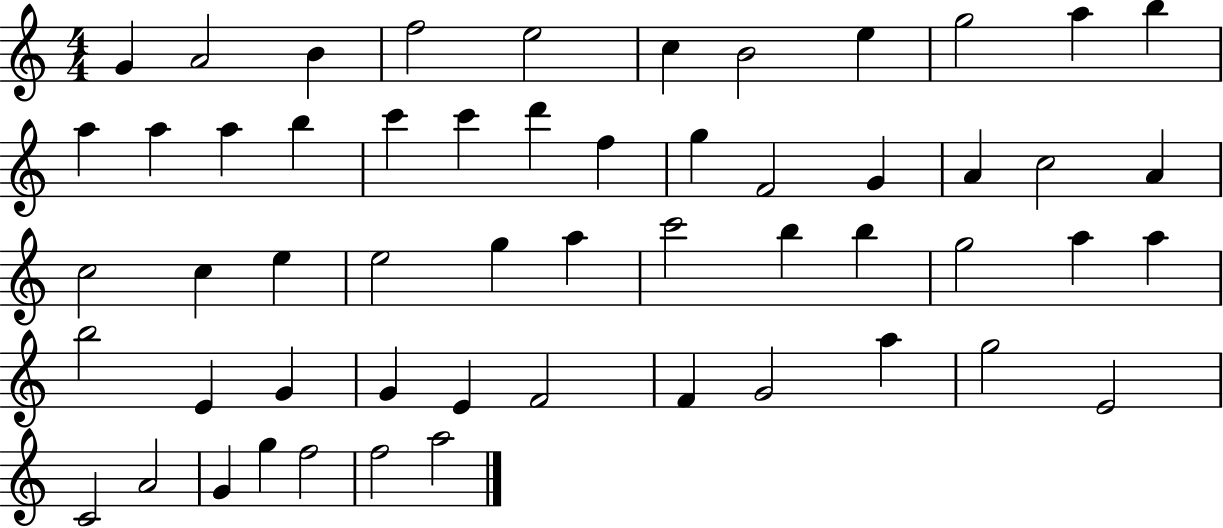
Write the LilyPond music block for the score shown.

{
  \clef treble
  \numericTimeSignature
  \time 4/4
  \key c \major
  g'4 a'2 b'4 | f''2 e''2 | c''4 b'2 e''4 | g''2 a''4 b''4 | \break a''4 a''4 a''4 b''4 | c'''4 c'''4 d'''4 f''4 | g''4 f'2 g'4 | a'4 c''2 a'4 | \break c''2 c''4 e''4 | e''2 g''4 a''4 | c'''2 b''4 b''4 | g''2 a''4 a''4 | \break b''2 e'4 g'4 | g'4 e'4 f'2 | f'4 g'2 a''4 | g''2 e'2 | \break c'2 a'2 | g'4 g''4 f''2 | f''2 a''2 | \bar "|."
}